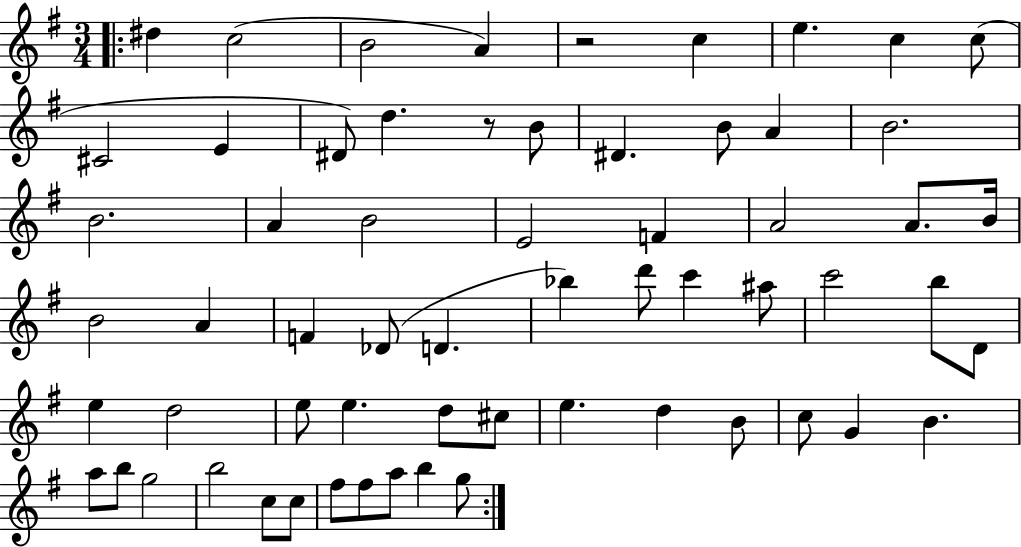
X:1
T:
M:3/4
L:1/8
K:G
|: ^d2 (c4 | B4 A2) | z4 c2 | e3 c2 (c |
^C4 E2 | ^D) =d3 z B | ^D3 B A2 | B6 |
B6 | A2 B4 | E4 =F2 | A4 A3/2 B/2 |
B4 A2 | =F2 (_D =D3 | _b2) d' c'2 ^a | c'4 b D |
e2 d4 | e e3 d ^c | e3 d2 B | c G2 B3 |
a b g4 | b4 c c | f f a b2 g :|